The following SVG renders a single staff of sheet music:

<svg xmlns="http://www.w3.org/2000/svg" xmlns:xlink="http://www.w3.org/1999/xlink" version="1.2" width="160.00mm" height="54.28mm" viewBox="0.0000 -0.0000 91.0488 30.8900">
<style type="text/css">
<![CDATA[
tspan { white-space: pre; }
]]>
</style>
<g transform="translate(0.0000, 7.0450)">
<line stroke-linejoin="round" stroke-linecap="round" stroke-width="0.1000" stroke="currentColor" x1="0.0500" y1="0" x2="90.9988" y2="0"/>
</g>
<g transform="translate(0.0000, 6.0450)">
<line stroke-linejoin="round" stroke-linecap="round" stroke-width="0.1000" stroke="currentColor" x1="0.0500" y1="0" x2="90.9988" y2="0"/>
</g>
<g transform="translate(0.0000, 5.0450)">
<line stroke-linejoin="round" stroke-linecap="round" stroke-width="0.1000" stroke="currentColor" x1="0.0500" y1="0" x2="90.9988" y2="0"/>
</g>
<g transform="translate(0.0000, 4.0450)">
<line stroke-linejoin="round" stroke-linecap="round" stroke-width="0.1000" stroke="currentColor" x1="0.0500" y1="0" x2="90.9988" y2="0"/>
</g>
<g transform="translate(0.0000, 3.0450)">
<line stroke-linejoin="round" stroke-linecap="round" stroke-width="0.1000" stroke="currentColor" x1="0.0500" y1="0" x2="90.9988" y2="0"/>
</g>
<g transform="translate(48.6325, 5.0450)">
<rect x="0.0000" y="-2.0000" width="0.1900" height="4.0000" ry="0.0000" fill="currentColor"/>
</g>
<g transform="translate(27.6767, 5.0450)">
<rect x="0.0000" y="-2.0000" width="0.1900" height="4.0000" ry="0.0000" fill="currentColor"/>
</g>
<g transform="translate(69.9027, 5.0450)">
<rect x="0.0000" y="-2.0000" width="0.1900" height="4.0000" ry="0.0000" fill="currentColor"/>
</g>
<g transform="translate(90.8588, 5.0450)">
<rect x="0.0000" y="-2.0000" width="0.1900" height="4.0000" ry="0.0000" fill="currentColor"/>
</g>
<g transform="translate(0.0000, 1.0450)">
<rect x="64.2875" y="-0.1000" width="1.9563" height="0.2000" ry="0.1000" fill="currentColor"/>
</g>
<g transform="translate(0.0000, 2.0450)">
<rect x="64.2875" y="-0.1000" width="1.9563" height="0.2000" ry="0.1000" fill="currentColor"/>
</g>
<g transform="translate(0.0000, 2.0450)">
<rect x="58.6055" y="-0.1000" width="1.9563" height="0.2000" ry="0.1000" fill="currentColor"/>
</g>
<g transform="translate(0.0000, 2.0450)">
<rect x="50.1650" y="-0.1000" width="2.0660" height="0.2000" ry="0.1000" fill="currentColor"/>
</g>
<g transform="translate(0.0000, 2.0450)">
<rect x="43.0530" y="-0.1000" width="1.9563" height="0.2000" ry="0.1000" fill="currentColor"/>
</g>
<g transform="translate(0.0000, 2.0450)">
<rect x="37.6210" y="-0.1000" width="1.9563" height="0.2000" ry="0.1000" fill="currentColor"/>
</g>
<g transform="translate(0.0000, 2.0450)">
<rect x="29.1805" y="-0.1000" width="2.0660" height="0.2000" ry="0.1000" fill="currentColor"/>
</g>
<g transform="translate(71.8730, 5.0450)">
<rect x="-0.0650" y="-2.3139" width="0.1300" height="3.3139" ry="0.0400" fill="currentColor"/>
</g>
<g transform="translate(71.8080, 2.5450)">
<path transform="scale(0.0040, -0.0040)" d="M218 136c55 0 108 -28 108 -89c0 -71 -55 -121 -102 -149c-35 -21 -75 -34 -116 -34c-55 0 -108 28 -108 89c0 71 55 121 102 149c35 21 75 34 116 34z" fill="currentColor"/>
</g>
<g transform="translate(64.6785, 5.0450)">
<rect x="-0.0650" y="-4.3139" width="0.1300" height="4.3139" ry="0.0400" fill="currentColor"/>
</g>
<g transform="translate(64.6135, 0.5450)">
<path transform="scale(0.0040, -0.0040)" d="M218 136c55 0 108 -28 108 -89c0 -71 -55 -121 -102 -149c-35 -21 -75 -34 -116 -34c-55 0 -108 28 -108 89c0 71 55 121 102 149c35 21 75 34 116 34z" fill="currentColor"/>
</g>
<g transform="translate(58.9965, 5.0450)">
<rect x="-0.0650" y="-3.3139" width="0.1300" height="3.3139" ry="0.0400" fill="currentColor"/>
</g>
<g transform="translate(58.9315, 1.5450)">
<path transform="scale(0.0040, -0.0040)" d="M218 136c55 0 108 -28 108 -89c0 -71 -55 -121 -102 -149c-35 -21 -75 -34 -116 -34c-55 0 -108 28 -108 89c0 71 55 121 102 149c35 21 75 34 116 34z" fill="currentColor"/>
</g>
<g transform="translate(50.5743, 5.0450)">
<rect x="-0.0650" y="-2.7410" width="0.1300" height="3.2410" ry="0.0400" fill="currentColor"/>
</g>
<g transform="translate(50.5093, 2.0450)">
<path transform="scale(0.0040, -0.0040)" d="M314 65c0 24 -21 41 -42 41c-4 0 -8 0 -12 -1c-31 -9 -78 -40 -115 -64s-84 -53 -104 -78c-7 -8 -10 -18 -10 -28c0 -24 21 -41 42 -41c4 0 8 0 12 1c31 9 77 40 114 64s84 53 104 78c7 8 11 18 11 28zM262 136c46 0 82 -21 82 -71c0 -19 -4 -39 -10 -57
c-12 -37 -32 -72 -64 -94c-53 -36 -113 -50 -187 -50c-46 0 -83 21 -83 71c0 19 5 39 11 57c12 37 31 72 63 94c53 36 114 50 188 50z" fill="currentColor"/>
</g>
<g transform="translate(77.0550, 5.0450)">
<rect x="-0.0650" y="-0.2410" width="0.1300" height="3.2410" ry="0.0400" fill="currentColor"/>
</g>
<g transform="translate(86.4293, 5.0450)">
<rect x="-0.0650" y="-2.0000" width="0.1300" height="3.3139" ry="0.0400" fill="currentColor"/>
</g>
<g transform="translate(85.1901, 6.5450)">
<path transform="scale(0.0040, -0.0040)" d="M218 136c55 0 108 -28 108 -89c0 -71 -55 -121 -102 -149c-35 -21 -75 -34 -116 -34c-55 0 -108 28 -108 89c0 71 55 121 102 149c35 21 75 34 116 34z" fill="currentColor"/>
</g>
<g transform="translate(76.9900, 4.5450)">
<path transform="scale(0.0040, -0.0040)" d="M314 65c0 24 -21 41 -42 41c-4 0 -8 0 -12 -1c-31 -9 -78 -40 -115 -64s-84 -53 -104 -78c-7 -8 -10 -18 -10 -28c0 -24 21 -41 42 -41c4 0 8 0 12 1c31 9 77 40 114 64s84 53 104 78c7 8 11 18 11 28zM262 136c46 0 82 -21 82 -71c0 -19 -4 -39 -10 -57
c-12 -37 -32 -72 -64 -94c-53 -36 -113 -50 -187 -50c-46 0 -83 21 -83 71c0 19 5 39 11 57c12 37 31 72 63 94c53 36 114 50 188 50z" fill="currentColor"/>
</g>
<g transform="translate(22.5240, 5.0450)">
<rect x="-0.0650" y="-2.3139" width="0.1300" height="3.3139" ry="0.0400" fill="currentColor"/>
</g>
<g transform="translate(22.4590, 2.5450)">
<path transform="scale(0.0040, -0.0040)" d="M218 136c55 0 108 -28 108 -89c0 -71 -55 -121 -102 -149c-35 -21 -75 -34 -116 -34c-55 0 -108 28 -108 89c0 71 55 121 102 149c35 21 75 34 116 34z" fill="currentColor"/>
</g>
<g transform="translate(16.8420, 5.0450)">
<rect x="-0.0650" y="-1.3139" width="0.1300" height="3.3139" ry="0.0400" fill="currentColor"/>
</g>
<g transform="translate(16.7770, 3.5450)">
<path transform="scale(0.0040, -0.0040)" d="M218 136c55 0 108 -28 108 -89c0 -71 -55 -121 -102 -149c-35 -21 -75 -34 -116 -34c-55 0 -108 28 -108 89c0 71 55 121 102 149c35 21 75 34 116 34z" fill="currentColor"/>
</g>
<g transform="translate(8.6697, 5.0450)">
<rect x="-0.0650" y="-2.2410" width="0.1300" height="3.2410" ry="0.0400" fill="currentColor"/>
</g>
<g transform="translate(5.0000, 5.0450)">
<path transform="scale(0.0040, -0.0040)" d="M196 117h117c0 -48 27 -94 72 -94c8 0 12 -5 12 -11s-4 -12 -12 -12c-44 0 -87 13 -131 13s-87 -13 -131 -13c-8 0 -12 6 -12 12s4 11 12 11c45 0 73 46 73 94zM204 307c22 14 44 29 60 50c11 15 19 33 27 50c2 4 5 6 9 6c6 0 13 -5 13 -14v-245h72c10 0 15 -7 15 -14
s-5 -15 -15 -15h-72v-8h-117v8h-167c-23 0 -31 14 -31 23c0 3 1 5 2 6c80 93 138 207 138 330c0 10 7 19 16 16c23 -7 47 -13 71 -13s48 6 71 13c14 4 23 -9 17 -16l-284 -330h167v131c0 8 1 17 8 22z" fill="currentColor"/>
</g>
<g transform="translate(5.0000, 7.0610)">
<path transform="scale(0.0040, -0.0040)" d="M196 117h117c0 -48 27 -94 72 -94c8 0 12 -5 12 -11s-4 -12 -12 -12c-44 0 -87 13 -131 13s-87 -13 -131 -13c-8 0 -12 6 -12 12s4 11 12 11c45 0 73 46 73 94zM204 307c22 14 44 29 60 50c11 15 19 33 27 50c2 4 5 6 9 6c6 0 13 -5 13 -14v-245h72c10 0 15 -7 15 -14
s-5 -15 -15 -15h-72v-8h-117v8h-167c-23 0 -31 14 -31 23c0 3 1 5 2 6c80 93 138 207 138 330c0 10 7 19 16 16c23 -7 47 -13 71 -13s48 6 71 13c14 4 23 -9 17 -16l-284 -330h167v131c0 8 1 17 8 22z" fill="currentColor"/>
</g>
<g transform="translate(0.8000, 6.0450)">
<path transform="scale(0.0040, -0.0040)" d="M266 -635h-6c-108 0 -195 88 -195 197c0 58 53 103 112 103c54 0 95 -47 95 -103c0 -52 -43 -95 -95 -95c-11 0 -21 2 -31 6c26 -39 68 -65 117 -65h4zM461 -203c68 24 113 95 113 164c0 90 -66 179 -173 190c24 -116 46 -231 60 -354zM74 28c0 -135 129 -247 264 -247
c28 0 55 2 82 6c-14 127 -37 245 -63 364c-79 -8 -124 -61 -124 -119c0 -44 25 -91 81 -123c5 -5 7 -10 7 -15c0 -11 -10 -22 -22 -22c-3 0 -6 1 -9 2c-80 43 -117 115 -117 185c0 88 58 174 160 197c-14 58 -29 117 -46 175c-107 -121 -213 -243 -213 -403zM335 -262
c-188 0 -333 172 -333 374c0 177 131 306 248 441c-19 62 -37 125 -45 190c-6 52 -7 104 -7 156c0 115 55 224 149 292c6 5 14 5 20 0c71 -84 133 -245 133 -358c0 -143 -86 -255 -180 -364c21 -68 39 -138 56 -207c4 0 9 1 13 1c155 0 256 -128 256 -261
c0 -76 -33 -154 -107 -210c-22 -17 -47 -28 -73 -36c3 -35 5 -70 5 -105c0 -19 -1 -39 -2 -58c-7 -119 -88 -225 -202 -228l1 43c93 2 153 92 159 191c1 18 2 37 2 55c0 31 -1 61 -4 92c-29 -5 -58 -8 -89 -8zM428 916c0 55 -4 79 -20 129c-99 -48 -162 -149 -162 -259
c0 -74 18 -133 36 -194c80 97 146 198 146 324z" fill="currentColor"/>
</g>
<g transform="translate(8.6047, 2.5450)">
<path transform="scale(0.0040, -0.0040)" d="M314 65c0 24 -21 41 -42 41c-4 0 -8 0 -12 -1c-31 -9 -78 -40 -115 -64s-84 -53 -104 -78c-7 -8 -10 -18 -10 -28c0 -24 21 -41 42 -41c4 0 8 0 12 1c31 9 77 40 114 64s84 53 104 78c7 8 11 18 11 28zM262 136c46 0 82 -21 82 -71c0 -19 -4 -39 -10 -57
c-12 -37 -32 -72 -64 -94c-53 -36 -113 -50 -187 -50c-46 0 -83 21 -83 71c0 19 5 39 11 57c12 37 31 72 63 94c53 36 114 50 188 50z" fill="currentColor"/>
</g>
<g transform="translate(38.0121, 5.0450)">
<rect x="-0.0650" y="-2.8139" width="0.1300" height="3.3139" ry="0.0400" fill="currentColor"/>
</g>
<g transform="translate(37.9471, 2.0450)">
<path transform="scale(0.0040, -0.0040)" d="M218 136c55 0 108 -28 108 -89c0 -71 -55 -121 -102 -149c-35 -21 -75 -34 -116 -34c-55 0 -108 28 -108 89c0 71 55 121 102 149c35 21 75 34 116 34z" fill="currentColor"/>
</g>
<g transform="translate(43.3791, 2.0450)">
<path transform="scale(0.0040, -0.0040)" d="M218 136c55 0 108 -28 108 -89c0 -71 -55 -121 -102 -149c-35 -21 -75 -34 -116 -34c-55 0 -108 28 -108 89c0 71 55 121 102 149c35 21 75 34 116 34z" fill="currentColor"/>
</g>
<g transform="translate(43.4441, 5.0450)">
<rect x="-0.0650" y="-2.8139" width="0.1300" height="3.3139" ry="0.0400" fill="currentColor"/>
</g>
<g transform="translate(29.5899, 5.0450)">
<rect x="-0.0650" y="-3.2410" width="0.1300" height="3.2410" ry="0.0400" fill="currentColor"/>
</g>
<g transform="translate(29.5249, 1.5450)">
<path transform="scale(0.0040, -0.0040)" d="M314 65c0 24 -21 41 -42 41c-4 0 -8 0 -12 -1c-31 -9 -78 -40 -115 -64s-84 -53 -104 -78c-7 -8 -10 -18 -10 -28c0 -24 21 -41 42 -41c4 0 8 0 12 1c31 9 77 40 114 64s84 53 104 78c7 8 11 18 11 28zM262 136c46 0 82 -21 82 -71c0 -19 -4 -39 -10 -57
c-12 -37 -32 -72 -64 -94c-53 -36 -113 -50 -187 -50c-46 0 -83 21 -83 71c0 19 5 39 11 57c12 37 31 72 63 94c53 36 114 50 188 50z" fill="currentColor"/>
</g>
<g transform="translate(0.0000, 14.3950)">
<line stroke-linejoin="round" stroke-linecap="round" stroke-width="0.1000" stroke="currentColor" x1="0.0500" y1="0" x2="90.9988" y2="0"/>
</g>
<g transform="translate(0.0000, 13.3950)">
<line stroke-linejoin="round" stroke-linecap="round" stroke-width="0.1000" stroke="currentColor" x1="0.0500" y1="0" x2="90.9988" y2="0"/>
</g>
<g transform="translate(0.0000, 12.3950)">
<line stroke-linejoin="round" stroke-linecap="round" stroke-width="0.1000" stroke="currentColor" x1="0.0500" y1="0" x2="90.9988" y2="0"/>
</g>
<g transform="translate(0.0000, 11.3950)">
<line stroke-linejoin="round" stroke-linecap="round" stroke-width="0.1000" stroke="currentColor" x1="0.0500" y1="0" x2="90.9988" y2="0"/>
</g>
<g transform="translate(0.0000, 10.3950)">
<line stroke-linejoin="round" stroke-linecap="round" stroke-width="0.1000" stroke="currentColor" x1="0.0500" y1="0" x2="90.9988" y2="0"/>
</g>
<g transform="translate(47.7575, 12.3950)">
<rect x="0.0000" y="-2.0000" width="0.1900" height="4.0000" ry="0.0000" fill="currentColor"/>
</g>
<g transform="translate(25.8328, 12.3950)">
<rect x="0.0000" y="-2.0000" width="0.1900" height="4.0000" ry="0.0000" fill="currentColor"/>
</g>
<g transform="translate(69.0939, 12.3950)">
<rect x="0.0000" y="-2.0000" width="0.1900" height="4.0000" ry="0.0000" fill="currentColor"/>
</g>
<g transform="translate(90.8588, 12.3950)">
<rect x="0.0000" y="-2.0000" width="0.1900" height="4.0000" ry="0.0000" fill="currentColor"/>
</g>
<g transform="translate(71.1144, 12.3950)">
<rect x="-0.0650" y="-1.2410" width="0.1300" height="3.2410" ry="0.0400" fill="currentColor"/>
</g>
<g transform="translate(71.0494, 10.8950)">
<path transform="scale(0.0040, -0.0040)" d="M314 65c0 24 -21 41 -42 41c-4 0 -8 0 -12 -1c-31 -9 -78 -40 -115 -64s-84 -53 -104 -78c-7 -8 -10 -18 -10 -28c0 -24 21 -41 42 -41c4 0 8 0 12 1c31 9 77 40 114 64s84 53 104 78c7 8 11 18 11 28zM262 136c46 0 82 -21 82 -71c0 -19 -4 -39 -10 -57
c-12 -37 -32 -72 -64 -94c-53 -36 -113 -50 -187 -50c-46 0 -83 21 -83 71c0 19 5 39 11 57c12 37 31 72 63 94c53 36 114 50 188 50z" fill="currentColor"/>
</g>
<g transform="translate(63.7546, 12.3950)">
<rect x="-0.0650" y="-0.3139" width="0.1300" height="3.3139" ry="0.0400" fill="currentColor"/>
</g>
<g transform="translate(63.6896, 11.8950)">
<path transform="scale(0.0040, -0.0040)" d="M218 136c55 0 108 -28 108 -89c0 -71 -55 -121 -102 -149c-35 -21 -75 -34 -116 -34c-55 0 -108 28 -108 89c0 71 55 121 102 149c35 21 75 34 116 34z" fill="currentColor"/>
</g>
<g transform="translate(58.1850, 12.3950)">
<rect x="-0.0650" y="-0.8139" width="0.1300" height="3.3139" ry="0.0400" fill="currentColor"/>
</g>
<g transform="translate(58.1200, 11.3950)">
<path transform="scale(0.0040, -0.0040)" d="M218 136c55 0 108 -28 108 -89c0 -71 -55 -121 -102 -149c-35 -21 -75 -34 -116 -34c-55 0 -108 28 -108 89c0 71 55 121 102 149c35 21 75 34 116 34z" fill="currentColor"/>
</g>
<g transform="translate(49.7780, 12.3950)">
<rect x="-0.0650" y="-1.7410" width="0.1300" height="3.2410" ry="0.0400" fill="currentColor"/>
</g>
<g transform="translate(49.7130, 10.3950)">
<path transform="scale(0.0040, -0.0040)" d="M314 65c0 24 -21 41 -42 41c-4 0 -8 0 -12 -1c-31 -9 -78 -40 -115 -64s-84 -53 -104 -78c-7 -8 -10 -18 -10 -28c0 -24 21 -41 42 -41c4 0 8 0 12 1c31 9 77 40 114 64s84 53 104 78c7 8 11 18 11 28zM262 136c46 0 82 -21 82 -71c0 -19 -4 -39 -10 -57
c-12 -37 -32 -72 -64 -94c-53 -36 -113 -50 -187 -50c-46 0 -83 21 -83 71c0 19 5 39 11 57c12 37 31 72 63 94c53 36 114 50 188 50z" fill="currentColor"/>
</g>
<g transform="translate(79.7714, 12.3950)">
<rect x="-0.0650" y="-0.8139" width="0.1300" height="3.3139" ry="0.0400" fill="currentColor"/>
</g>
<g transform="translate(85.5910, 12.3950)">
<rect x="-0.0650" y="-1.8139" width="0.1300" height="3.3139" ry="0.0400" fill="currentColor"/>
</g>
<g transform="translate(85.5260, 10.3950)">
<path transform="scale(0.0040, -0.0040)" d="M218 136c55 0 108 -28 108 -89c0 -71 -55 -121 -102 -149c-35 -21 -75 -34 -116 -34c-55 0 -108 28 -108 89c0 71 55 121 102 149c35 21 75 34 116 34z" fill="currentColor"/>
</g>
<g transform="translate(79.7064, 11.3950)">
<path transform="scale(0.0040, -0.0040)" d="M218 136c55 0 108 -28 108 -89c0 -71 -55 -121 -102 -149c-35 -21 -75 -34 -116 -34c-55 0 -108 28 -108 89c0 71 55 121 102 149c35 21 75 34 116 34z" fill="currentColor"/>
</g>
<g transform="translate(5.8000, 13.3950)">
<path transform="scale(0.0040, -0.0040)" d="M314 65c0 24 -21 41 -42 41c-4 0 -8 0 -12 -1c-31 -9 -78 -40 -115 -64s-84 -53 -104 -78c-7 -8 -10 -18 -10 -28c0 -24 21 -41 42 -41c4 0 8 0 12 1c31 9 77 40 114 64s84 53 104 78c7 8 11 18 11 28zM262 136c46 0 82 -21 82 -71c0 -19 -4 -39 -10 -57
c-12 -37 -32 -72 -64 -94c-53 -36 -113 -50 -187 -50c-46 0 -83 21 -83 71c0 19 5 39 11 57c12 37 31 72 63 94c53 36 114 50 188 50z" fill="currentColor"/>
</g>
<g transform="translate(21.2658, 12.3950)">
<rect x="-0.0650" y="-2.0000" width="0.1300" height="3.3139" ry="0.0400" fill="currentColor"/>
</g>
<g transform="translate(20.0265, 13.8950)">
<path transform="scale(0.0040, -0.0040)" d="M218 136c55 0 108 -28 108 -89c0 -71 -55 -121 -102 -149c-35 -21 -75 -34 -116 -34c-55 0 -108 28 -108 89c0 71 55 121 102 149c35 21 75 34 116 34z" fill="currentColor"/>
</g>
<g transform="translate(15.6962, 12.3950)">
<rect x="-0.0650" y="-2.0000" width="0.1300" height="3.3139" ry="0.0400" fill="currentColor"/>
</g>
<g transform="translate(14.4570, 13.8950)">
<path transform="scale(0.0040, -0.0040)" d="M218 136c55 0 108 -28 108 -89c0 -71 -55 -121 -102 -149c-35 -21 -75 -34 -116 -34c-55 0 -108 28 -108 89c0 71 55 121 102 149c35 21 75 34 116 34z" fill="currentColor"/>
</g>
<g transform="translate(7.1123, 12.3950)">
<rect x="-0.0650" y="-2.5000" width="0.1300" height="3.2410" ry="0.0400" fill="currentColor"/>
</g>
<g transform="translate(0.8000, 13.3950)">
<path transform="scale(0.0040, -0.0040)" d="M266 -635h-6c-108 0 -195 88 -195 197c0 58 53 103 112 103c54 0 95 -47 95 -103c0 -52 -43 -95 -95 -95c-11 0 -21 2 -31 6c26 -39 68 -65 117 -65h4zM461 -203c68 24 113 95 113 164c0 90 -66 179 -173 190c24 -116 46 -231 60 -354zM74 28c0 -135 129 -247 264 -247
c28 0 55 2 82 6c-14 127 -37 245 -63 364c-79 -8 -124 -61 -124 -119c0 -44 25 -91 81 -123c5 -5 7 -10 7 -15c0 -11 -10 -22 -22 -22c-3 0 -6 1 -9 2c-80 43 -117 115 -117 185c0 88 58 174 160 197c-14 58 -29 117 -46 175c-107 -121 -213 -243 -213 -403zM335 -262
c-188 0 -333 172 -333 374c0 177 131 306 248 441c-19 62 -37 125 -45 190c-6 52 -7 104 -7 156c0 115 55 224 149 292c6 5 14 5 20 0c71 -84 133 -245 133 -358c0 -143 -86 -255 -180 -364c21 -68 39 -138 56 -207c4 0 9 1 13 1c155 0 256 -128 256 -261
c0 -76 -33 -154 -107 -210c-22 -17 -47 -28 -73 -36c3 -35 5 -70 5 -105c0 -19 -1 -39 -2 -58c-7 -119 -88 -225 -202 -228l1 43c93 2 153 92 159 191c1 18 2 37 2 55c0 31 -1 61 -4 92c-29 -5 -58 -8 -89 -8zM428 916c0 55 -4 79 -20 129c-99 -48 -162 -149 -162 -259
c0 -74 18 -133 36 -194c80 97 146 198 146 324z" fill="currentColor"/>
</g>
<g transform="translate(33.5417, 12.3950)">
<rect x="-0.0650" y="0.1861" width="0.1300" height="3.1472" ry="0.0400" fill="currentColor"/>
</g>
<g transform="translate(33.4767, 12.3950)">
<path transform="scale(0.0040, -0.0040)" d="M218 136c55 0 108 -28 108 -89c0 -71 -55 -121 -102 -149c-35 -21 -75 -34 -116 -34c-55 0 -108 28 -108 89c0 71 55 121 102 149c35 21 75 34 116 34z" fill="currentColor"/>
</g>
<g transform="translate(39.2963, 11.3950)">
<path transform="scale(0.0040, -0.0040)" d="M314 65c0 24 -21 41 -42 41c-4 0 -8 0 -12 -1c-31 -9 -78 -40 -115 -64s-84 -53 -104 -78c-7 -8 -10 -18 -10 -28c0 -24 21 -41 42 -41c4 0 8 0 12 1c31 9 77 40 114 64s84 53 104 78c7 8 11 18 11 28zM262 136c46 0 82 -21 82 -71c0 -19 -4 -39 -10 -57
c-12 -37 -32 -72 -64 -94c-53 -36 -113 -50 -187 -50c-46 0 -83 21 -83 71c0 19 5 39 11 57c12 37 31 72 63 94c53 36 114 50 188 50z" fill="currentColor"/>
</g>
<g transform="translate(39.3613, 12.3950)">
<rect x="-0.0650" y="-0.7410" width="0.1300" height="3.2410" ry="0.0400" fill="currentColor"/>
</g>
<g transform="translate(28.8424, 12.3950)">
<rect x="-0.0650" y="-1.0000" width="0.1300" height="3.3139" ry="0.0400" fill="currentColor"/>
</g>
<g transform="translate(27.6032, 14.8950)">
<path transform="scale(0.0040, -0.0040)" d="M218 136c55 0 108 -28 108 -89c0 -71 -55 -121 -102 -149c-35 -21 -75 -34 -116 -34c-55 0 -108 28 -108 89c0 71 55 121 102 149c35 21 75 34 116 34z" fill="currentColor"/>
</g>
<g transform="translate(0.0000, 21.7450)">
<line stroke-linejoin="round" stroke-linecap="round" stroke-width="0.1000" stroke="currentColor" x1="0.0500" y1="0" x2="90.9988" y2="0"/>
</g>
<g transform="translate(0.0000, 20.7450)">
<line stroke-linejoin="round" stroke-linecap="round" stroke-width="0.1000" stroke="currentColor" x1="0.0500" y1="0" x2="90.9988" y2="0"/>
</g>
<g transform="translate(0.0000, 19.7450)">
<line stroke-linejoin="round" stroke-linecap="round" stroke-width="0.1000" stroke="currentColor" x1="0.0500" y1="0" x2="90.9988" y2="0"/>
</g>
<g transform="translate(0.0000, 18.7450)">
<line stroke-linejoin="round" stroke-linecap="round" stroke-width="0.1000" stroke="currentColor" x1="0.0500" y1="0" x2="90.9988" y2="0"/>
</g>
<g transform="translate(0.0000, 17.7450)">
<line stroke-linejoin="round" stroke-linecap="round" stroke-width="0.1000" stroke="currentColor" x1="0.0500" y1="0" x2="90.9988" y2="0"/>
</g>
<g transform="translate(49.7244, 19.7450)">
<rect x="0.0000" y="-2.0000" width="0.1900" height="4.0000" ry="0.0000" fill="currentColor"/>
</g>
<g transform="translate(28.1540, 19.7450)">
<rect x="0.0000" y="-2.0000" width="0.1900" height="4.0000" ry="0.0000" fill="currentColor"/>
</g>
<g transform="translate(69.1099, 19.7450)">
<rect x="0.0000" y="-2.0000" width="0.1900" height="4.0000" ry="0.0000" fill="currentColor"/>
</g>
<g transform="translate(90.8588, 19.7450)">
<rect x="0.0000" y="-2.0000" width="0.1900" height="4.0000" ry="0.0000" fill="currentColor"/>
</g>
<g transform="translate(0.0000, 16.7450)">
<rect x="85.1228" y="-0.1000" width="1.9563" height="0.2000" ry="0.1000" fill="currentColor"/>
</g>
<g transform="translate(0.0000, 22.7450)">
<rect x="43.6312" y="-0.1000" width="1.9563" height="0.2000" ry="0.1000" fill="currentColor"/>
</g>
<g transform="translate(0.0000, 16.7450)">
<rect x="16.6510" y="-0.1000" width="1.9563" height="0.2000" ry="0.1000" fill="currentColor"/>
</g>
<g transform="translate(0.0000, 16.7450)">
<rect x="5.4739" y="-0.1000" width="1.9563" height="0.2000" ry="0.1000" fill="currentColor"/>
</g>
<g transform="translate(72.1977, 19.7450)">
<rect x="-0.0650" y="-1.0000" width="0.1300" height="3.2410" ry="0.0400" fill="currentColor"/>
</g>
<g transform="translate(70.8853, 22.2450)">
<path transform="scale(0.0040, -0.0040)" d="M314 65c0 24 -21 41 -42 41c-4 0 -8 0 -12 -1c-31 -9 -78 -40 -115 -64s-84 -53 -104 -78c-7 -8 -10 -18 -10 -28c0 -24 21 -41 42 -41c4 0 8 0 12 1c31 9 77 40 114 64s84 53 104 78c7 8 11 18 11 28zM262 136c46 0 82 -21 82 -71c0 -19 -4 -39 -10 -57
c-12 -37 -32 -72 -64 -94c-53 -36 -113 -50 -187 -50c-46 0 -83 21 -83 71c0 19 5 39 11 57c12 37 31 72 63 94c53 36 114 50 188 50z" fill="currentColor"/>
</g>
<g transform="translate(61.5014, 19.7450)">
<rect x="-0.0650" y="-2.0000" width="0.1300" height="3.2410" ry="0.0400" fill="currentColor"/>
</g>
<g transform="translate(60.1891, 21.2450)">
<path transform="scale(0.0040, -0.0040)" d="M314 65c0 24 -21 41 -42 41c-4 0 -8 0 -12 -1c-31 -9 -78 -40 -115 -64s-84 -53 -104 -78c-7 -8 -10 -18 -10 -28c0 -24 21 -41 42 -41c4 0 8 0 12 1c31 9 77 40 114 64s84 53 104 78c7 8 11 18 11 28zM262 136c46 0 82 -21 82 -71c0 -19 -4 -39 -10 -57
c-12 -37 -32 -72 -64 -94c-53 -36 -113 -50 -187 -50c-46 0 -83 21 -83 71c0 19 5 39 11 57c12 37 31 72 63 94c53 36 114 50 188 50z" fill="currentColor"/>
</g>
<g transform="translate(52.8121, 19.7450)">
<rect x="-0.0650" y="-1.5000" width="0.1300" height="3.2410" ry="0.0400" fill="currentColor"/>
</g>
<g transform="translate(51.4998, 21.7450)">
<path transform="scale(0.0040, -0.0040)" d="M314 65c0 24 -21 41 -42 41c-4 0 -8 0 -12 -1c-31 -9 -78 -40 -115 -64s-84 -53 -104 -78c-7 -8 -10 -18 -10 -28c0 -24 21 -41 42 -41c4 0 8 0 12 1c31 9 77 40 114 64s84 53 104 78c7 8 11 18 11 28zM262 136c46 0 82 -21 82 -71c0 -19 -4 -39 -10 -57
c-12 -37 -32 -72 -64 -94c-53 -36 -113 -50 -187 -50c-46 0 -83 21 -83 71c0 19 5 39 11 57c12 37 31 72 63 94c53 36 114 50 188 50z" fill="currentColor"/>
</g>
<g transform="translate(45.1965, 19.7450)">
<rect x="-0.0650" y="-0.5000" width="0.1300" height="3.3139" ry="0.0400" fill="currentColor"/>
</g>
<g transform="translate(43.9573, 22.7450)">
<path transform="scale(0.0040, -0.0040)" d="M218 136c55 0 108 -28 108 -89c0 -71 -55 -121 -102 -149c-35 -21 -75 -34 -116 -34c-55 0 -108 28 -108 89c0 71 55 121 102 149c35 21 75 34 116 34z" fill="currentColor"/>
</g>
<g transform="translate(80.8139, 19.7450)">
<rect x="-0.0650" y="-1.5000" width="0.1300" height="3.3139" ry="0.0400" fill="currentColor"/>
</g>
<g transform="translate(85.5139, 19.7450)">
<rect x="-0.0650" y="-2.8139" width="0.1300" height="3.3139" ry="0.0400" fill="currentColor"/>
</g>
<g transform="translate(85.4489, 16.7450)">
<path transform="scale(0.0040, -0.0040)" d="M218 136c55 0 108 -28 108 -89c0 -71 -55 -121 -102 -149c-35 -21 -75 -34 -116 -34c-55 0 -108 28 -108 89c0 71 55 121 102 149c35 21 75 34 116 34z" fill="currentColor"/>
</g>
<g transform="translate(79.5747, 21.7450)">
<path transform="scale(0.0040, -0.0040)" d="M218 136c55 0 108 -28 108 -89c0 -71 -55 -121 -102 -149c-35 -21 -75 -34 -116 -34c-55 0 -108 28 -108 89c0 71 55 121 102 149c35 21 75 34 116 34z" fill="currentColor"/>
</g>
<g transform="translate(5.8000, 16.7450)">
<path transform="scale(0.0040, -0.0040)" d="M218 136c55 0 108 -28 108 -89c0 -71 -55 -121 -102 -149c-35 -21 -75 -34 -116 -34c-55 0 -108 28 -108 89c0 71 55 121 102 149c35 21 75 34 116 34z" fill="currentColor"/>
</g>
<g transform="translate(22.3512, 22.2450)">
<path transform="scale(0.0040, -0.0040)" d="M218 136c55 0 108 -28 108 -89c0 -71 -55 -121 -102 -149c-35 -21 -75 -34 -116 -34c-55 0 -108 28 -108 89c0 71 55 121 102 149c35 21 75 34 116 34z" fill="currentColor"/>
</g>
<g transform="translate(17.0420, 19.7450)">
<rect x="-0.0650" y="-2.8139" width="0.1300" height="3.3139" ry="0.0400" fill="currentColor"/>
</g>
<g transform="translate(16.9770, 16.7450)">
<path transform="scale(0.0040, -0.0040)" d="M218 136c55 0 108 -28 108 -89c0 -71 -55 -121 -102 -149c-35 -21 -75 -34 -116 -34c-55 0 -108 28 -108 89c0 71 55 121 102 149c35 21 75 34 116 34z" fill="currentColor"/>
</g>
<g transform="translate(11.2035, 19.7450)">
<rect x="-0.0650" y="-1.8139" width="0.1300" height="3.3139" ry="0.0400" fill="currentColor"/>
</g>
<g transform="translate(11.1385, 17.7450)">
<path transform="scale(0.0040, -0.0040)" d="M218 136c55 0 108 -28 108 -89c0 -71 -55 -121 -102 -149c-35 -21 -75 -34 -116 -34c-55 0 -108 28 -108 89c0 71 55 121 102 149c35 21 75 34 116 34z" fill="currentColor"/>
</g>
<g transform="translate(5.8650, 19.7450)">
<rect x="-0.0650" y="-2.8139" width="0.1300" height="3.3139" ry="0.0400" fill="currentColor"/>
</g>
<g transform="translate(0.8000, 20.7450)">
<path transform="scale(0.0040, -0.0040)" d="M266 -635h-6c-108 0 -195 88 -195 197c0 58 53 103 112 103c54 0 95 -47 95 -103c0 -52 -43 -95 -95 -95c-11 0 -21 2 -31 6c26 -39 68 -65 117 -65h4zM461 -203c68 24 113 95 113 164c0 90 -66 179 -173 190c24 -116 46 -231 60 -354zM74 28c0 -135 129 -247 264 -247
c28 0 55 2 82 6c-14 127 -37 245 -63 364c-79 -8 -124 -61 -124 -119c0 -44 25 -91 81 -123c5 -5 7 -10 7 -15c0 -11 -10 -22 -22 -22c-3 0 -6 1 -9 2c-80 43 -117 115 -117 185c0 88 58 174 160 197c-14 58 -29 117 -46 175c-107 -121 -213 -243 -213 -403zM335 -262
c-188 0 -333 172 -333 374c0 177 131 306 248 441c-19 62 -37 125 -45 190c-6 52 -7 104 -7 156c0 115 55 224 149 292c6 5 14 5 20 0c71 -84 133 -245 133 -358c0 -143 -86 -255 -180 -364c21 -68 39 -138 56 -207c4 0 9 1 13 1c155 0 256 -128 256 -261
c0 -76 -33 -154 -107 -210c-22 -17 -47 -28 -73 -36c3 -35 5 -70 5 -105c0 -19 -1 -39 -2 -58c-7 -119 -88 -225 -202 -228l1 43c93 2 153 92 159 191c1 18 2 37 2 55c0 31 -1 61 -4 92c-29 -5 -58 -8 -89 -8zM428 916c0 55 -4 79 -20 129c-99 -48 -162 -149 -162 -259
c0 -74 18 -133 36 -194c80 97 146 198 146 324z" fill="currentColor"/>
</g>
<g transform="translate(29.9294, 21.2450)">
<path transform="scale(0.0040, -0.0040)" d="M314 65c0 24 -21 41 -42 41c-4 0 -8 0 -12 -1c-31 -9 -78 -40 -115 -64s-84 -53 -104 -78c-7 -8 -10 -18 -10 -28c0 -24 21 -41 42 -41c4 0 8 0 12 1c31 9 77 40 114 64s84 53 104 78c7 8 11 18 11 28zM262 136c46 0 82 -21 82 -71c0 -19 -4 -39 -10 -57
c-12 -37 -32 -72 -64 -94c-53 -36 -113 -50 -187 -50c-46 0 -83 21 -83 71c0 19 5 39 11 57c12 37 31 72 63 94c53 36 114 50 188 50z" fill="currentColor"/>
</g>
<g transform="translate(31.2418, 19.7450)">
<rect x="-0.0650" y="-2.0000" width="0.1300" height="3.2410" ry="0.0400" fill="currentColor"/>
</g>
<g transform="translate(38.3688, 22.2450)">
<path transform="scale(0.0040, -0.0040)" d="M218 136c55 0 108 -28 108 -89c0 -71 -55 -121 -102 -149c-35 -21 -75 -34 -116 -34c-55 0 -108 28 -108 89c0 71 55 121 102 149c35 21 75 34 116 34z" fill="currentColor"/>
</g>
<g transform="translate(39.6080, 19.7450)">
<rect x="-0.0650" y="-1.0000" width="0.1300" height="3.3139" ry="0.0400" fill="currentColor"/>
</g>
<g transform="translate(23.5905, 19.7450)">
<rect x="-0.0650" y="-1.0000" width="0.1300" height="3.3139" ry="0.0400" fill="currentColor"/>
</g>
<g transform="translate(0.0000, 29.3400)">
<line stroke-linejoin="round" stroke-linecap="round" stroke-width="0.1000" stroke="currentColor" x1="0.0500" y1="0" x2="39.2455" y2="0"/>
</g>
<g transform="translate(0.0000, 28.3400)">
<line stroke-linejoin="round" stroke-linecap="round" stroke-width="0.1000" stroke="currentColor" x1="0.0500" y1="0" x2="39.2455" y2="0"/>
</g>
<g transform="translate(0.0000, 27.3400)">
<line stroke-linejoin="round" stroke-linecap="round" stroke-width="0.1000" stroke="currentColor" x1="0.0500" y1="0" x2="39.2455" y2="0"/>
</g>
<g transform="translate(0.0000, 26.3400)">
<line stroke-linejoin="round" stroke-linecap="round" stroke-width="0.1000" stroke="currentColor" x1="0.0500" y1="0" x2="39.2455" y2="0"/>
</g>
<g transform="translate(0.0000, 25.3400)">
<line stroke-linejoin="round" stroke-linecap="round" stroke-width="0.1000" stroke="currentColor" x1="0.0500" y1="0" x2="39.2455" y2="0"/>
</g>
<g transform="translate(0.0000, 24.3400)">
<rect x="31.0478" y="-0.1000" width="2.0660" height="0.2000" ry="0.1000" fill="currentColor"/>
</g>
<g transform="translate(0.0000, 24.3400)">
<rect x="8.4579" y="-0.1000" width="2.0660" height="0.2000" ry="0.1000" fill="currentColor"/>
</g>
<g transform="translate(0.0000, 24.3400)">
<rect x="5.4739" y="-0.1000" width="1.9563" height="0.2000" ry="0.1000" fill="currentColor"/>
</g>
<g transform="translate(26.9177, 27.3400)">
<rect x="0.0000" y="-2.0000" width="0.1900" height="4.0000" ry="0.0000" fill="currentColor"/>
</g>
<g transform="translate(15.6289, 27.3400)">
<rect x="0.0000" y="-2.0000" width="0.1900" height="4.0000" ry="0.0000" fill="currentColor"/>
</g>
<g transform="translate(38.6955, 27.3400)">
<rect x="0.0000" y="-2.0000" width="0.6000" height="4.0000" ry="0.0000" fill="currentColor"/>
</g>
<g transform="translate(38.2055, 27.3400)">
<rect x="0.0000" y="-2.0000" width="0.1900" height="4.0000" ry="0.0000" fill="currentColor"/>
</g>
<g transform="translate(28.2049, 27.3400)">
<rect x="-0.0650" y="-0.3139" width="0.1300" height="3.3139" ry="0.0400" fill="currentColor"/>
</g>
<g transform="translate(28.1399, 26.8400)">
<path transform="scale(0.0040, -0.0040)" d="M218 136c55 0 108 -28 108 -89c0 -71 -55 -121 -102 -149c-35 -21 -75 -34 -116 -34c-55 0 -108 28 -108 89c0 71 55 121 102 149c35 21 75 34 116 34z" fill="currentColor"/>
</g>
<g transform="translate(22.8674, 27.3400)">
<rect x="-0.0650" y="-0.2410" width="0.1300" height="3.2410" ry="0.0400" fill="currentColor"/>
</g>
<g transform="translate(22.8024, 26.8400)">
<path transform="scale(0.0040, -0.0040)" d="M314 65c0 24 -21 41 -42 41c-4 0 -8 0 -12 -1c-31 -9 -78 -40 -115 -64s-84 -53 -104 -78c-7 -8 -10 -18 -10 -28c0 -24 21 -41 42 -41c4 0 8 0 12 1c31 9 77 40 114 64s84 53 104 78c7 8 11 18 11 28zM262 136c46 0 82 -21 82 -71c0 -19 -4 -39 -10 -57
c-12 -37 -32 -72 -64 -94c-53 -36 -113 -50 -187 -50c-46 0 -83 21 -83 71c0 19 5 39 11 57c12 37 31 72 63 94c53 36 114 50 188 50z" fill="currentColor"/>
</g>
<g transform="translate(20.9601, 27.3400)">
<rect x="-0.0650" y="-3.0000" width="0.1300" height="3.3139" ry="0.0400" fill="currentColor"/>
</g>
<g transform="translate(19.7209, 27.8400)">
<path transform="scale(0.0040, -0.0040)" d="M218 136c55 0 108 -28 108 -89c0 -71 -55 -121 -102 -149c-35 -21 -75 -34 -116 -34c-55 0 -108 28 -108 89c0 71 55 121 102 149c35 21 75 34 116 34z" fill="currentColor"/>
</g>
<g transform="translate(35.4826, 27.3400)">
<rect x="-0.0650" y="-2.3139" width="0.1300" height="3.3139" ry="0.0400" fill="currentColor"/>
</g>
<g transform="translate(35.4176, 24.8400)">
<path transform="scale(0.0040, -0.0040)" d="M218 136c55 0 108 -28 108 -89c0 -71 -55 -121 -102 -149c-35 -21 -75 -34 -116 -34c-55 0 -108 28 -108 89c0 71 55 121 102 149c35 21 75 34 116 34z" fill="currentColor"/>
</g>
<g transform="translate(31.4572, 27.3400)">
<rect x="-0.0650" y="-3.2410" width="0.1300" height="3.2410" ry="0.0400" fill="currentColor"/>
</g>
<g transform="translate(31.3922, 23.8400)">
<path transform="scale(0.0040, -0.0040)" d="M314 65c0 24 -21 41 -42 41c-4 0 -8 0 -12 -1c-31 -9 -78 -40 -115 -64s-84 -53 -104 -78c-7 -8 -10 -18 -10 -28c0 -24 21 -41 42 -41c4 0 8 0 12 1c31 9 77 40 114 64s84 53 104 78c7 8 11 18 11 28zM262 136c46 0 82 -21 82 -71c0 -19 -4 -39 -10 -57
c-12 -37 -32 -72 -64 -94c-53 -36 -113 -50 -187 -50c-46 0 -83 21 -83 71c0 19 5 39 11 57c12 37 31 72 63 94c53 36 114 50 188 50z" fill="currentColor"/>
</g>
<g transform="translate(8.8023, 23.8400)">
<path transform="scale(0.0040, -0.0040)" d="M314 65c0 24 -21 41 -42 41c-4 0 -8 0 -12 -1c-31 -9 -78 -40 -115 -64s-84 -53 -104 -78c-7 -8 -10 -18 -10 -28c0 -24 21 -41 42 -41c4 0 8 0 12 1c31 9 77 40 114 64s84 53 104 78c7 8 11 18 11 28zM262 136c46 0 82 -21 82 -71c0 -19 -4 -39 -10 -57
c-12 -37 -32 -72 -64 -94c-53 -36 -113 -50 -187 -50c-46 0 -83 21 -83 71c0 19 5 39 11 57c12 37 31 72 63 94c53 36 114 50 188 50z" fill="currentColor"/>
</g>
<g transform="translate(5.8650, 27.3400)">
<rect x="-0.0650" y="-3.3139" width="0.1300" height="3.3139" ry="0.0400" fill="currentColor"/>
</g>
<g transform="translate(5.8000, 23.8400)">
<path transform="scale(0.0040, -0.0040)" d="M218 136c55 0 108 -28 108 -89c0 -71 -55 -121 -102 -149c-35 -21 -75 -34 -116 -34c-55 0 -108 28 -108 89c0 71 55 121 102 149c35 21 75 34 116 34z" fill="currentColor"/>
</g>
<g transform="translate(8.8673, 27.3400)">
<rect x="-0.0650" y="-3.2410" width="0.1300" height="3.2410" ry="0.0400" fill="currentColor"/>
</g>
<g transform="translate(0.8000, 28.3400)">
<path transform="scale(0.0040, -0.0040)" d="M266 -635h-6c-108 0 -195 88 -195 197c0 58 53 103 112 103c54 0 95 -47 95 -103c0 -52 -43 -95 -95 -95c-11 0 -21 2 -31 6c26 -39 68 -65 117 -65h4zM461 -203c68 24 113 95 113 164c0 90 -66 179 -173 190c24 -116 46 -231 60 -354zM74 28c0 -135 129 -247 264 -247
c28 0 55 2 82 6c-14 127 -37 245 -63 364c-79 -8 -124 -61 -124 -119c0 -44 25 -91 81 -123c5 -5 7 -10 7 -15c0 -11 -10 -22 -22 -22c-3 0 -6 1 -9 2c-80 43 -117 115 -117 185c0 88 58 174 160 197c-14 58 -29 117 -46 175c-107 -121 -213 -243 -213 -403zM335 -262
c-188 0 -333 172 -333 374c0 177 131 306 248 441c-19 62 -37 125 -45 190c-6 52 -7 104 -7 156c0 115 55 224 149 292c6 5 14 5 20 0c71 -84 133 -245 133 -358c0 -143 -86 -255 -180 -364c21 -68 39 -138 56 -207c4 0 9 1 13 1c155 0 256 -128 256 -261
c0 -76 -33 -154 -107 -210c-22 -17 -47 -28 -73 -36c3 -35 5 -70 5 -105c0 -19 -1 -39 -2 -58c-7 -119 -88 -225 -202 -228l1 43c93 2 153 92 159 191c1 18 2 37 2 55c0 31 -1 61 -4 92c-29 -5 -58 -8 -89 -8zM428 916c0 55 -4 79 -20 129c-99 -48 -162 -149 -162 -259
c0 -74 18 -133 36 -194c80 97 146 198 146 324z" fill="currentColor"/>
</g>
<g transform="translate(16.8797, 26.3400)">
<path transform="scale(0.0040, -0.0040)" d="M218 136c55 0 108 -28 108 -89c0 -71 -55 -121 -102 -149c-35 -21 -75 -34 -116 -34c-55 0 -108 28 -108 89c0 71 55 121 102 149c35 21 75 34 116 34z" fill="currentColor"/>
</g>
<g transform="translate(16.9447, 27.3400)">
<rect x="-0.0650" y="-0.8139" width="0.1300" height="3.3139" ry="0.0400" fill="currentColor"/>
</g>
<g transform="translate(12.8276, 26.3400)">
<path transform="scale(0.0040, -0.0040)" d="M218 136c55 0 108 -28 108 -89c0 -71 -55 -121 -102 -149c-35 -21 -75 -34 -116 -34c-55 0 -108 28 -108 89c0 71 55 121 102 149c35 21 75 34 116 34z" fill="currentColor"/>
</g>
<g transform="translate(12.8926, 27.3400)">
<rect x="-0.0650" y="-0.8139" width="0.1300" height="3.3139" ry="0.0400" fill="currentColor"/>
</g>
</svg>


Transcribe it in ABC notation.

X:1
T:
M:4/4
L:1/8
K:C
g4 e2 g2 | b4 a2 a2 | a4 b2 d'2 | g2 c4 F2 |
G4 F2 F2 | D2 B2 d4 | f4 d2 c2 | e4 d2 f2 |
a2 f2 a2 D2 | F4 D2 C2 | E4 F4 | D4 E2 a2 |
b2 b4 d2 | d2 A2 c4 | c2 b4 g2 |]